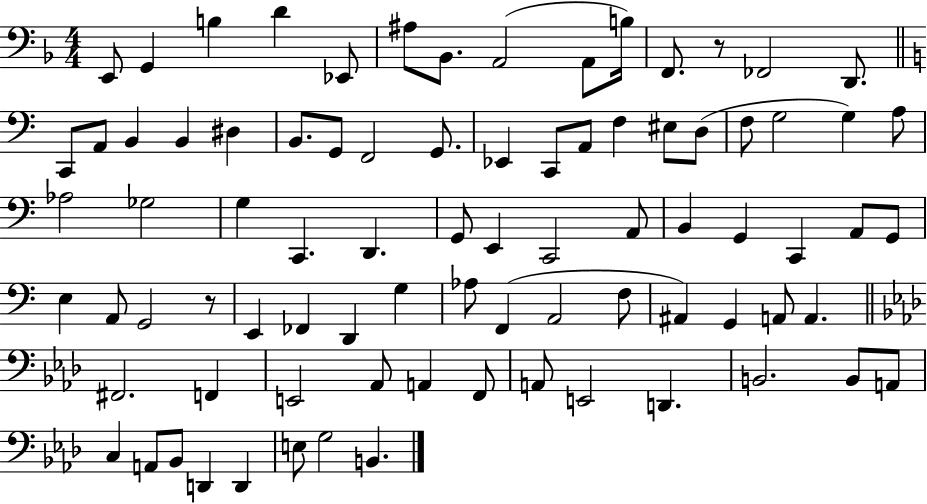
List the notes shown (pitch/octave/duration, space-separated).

E2/e G2/q B3/q D4/q Eb2/e A#3/e Bb2/e. A2/h A2/e B3/s F2/e. R/e Fb2/h D2/e. C2/e A2/e B2/q B2/q D#3/q B2/e. G2/e F2/h G2/e. Eb2/q C2/e A2/e F3/q E#3/e D3/e F3/e G3/h G3/q A3/e Ab3/h Gb3/h G3/q C2/q. D2/q. G2/e E2/q C2/h A2/e B2/q G2/q C2/q A2/e G2/e E3/q A2/e G2/h R/e E2/q Fb2/q D2/q G3/q Ab3/e F2/q A2/h F3/e A#2/q G2/q A2/e A2/q. F#2/h. F2/q E2/h Ab2/e A2/q F2/e A2/e E2/h D2/q. B2/h. B2/e A2/e C3/q A2/e Bb2/e D2/q D2/q E3/e G3/h B2/q.